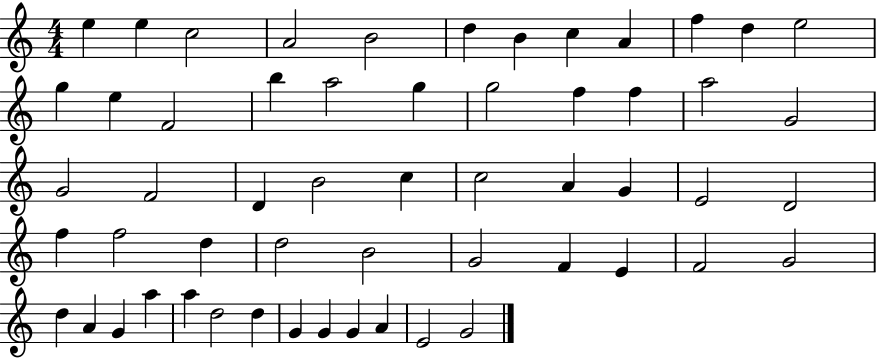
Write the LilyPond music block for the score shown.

{
  \clef treble
  \numericTimeSignature
  \time 4/4
  \key c \major
  e''4 e''4 c''2 | a'2 b'2 | d''4 b'4 c''4 a'4 | f''4 d''4 e''2 | \break g''4 e''4 f'2 | b''4 a''2 g''4 | g''2 f''4 f''4 | a''2 g'2 | \break g'2 f'2 | d'4 b'2 c''4 | c''2 a'4 g'4 | e'2 d'2 | \break f''4 f''2 d''4 | d''2 b'2 | g'2 f'4 e'4 | f'2 g'2 | \break d''4 a'4 g'4 a''4 | a''4 d''2 d''4 | g'4 g'4 g'4 a'4 | e'2 g'2 | \break \bar "|."
}